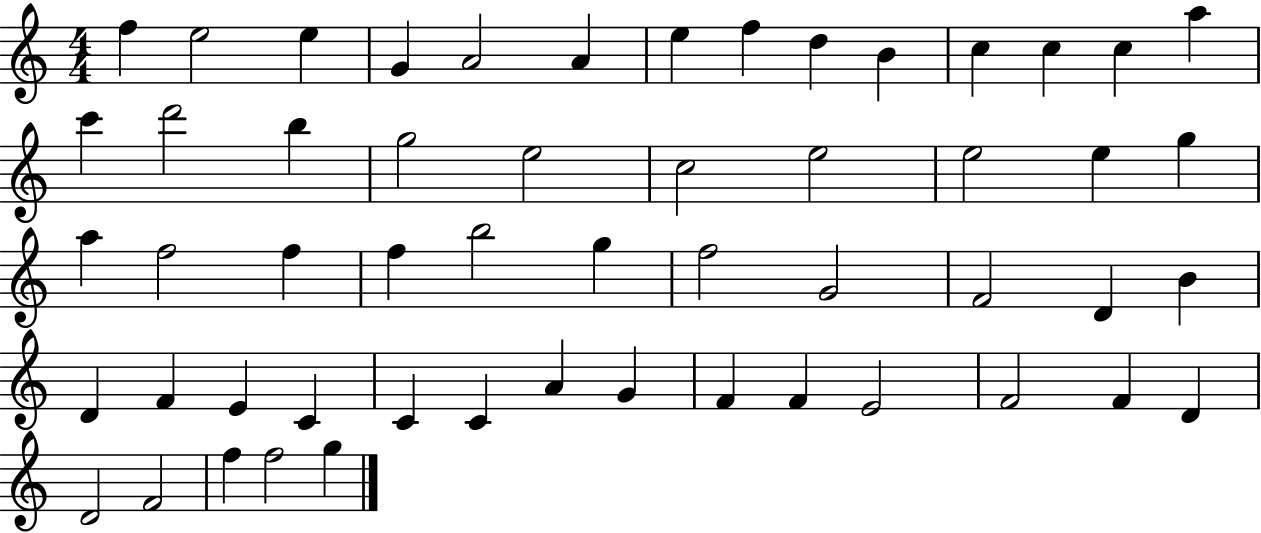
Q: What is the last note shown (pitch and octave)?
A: G5